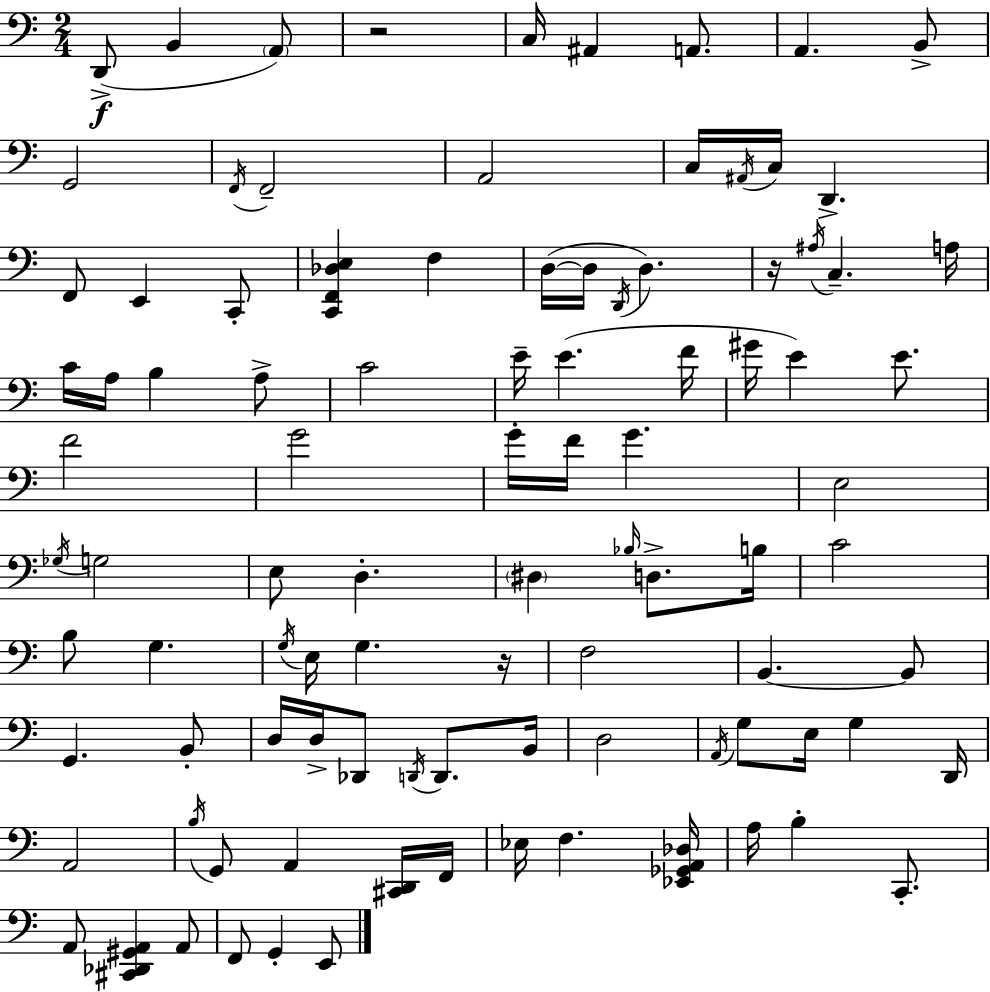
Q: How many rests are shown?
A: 3